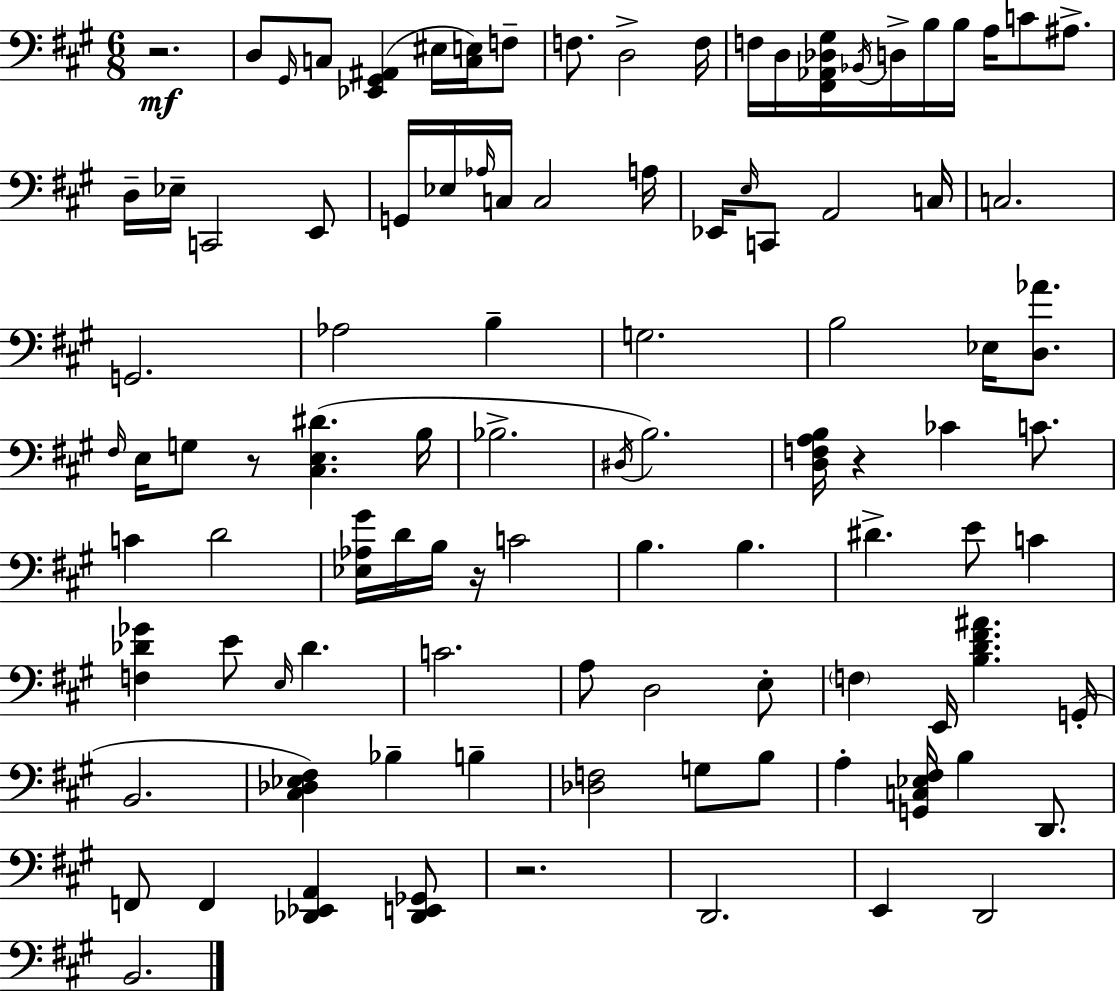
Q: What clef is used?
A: bass